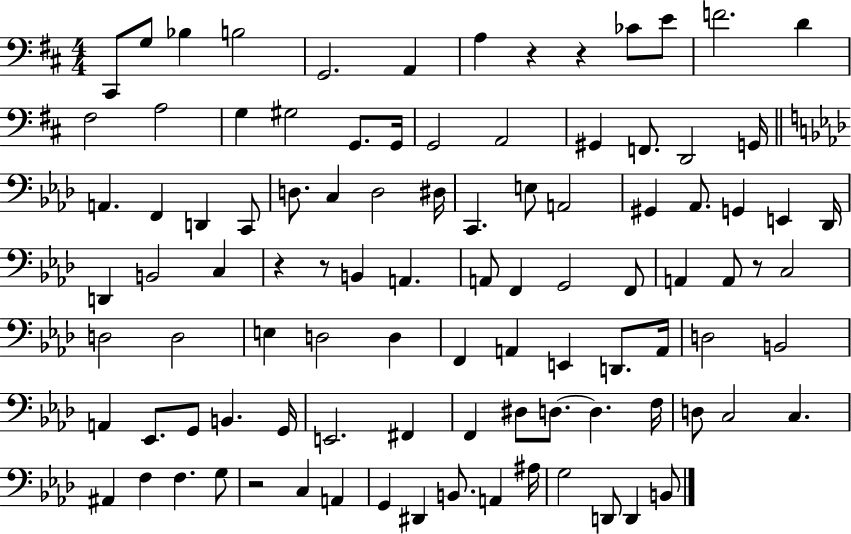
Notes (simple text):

C#2/e G3/e Bb3/q B3/h G2/h. A2/q A3/q R/q R/q Cb4/e E4/e F4/h. D4/q F#3/h A3/h G3/q G#3/h G2/e. G2/s G2/h A2/h G#2/q F2/e. D2/h G2/s A2/q. F2/q D2/q C2/e D3/e. C3/q D3/h D#3/s C2/q. E3/e A2/h G#2/q Ab2/e. G2/q E2/q Db2/s D2/q B2/h C3/q R/q R/e B2/q A2/q. A2/e F2/q G2/h F2/e A2/q A2/e R/e C3/h D3/h D3/h E3/q D3/h D3/q F2/q A2/q E2/q D2/e. A2/s D3/h B2/h A2/q Eb2/e. G2/e B2/q. G2/s E2/h. F#2/q F2/q D#3/e D3/e. D3/q. F3/s D3/e C3/h C3/q. A#2/q F3/q F3/q. G3/e R/h C3/q A2/q G2/q D#2/q B2/e. A2/q A#3/s G3/h D2/e D2/q B2/e